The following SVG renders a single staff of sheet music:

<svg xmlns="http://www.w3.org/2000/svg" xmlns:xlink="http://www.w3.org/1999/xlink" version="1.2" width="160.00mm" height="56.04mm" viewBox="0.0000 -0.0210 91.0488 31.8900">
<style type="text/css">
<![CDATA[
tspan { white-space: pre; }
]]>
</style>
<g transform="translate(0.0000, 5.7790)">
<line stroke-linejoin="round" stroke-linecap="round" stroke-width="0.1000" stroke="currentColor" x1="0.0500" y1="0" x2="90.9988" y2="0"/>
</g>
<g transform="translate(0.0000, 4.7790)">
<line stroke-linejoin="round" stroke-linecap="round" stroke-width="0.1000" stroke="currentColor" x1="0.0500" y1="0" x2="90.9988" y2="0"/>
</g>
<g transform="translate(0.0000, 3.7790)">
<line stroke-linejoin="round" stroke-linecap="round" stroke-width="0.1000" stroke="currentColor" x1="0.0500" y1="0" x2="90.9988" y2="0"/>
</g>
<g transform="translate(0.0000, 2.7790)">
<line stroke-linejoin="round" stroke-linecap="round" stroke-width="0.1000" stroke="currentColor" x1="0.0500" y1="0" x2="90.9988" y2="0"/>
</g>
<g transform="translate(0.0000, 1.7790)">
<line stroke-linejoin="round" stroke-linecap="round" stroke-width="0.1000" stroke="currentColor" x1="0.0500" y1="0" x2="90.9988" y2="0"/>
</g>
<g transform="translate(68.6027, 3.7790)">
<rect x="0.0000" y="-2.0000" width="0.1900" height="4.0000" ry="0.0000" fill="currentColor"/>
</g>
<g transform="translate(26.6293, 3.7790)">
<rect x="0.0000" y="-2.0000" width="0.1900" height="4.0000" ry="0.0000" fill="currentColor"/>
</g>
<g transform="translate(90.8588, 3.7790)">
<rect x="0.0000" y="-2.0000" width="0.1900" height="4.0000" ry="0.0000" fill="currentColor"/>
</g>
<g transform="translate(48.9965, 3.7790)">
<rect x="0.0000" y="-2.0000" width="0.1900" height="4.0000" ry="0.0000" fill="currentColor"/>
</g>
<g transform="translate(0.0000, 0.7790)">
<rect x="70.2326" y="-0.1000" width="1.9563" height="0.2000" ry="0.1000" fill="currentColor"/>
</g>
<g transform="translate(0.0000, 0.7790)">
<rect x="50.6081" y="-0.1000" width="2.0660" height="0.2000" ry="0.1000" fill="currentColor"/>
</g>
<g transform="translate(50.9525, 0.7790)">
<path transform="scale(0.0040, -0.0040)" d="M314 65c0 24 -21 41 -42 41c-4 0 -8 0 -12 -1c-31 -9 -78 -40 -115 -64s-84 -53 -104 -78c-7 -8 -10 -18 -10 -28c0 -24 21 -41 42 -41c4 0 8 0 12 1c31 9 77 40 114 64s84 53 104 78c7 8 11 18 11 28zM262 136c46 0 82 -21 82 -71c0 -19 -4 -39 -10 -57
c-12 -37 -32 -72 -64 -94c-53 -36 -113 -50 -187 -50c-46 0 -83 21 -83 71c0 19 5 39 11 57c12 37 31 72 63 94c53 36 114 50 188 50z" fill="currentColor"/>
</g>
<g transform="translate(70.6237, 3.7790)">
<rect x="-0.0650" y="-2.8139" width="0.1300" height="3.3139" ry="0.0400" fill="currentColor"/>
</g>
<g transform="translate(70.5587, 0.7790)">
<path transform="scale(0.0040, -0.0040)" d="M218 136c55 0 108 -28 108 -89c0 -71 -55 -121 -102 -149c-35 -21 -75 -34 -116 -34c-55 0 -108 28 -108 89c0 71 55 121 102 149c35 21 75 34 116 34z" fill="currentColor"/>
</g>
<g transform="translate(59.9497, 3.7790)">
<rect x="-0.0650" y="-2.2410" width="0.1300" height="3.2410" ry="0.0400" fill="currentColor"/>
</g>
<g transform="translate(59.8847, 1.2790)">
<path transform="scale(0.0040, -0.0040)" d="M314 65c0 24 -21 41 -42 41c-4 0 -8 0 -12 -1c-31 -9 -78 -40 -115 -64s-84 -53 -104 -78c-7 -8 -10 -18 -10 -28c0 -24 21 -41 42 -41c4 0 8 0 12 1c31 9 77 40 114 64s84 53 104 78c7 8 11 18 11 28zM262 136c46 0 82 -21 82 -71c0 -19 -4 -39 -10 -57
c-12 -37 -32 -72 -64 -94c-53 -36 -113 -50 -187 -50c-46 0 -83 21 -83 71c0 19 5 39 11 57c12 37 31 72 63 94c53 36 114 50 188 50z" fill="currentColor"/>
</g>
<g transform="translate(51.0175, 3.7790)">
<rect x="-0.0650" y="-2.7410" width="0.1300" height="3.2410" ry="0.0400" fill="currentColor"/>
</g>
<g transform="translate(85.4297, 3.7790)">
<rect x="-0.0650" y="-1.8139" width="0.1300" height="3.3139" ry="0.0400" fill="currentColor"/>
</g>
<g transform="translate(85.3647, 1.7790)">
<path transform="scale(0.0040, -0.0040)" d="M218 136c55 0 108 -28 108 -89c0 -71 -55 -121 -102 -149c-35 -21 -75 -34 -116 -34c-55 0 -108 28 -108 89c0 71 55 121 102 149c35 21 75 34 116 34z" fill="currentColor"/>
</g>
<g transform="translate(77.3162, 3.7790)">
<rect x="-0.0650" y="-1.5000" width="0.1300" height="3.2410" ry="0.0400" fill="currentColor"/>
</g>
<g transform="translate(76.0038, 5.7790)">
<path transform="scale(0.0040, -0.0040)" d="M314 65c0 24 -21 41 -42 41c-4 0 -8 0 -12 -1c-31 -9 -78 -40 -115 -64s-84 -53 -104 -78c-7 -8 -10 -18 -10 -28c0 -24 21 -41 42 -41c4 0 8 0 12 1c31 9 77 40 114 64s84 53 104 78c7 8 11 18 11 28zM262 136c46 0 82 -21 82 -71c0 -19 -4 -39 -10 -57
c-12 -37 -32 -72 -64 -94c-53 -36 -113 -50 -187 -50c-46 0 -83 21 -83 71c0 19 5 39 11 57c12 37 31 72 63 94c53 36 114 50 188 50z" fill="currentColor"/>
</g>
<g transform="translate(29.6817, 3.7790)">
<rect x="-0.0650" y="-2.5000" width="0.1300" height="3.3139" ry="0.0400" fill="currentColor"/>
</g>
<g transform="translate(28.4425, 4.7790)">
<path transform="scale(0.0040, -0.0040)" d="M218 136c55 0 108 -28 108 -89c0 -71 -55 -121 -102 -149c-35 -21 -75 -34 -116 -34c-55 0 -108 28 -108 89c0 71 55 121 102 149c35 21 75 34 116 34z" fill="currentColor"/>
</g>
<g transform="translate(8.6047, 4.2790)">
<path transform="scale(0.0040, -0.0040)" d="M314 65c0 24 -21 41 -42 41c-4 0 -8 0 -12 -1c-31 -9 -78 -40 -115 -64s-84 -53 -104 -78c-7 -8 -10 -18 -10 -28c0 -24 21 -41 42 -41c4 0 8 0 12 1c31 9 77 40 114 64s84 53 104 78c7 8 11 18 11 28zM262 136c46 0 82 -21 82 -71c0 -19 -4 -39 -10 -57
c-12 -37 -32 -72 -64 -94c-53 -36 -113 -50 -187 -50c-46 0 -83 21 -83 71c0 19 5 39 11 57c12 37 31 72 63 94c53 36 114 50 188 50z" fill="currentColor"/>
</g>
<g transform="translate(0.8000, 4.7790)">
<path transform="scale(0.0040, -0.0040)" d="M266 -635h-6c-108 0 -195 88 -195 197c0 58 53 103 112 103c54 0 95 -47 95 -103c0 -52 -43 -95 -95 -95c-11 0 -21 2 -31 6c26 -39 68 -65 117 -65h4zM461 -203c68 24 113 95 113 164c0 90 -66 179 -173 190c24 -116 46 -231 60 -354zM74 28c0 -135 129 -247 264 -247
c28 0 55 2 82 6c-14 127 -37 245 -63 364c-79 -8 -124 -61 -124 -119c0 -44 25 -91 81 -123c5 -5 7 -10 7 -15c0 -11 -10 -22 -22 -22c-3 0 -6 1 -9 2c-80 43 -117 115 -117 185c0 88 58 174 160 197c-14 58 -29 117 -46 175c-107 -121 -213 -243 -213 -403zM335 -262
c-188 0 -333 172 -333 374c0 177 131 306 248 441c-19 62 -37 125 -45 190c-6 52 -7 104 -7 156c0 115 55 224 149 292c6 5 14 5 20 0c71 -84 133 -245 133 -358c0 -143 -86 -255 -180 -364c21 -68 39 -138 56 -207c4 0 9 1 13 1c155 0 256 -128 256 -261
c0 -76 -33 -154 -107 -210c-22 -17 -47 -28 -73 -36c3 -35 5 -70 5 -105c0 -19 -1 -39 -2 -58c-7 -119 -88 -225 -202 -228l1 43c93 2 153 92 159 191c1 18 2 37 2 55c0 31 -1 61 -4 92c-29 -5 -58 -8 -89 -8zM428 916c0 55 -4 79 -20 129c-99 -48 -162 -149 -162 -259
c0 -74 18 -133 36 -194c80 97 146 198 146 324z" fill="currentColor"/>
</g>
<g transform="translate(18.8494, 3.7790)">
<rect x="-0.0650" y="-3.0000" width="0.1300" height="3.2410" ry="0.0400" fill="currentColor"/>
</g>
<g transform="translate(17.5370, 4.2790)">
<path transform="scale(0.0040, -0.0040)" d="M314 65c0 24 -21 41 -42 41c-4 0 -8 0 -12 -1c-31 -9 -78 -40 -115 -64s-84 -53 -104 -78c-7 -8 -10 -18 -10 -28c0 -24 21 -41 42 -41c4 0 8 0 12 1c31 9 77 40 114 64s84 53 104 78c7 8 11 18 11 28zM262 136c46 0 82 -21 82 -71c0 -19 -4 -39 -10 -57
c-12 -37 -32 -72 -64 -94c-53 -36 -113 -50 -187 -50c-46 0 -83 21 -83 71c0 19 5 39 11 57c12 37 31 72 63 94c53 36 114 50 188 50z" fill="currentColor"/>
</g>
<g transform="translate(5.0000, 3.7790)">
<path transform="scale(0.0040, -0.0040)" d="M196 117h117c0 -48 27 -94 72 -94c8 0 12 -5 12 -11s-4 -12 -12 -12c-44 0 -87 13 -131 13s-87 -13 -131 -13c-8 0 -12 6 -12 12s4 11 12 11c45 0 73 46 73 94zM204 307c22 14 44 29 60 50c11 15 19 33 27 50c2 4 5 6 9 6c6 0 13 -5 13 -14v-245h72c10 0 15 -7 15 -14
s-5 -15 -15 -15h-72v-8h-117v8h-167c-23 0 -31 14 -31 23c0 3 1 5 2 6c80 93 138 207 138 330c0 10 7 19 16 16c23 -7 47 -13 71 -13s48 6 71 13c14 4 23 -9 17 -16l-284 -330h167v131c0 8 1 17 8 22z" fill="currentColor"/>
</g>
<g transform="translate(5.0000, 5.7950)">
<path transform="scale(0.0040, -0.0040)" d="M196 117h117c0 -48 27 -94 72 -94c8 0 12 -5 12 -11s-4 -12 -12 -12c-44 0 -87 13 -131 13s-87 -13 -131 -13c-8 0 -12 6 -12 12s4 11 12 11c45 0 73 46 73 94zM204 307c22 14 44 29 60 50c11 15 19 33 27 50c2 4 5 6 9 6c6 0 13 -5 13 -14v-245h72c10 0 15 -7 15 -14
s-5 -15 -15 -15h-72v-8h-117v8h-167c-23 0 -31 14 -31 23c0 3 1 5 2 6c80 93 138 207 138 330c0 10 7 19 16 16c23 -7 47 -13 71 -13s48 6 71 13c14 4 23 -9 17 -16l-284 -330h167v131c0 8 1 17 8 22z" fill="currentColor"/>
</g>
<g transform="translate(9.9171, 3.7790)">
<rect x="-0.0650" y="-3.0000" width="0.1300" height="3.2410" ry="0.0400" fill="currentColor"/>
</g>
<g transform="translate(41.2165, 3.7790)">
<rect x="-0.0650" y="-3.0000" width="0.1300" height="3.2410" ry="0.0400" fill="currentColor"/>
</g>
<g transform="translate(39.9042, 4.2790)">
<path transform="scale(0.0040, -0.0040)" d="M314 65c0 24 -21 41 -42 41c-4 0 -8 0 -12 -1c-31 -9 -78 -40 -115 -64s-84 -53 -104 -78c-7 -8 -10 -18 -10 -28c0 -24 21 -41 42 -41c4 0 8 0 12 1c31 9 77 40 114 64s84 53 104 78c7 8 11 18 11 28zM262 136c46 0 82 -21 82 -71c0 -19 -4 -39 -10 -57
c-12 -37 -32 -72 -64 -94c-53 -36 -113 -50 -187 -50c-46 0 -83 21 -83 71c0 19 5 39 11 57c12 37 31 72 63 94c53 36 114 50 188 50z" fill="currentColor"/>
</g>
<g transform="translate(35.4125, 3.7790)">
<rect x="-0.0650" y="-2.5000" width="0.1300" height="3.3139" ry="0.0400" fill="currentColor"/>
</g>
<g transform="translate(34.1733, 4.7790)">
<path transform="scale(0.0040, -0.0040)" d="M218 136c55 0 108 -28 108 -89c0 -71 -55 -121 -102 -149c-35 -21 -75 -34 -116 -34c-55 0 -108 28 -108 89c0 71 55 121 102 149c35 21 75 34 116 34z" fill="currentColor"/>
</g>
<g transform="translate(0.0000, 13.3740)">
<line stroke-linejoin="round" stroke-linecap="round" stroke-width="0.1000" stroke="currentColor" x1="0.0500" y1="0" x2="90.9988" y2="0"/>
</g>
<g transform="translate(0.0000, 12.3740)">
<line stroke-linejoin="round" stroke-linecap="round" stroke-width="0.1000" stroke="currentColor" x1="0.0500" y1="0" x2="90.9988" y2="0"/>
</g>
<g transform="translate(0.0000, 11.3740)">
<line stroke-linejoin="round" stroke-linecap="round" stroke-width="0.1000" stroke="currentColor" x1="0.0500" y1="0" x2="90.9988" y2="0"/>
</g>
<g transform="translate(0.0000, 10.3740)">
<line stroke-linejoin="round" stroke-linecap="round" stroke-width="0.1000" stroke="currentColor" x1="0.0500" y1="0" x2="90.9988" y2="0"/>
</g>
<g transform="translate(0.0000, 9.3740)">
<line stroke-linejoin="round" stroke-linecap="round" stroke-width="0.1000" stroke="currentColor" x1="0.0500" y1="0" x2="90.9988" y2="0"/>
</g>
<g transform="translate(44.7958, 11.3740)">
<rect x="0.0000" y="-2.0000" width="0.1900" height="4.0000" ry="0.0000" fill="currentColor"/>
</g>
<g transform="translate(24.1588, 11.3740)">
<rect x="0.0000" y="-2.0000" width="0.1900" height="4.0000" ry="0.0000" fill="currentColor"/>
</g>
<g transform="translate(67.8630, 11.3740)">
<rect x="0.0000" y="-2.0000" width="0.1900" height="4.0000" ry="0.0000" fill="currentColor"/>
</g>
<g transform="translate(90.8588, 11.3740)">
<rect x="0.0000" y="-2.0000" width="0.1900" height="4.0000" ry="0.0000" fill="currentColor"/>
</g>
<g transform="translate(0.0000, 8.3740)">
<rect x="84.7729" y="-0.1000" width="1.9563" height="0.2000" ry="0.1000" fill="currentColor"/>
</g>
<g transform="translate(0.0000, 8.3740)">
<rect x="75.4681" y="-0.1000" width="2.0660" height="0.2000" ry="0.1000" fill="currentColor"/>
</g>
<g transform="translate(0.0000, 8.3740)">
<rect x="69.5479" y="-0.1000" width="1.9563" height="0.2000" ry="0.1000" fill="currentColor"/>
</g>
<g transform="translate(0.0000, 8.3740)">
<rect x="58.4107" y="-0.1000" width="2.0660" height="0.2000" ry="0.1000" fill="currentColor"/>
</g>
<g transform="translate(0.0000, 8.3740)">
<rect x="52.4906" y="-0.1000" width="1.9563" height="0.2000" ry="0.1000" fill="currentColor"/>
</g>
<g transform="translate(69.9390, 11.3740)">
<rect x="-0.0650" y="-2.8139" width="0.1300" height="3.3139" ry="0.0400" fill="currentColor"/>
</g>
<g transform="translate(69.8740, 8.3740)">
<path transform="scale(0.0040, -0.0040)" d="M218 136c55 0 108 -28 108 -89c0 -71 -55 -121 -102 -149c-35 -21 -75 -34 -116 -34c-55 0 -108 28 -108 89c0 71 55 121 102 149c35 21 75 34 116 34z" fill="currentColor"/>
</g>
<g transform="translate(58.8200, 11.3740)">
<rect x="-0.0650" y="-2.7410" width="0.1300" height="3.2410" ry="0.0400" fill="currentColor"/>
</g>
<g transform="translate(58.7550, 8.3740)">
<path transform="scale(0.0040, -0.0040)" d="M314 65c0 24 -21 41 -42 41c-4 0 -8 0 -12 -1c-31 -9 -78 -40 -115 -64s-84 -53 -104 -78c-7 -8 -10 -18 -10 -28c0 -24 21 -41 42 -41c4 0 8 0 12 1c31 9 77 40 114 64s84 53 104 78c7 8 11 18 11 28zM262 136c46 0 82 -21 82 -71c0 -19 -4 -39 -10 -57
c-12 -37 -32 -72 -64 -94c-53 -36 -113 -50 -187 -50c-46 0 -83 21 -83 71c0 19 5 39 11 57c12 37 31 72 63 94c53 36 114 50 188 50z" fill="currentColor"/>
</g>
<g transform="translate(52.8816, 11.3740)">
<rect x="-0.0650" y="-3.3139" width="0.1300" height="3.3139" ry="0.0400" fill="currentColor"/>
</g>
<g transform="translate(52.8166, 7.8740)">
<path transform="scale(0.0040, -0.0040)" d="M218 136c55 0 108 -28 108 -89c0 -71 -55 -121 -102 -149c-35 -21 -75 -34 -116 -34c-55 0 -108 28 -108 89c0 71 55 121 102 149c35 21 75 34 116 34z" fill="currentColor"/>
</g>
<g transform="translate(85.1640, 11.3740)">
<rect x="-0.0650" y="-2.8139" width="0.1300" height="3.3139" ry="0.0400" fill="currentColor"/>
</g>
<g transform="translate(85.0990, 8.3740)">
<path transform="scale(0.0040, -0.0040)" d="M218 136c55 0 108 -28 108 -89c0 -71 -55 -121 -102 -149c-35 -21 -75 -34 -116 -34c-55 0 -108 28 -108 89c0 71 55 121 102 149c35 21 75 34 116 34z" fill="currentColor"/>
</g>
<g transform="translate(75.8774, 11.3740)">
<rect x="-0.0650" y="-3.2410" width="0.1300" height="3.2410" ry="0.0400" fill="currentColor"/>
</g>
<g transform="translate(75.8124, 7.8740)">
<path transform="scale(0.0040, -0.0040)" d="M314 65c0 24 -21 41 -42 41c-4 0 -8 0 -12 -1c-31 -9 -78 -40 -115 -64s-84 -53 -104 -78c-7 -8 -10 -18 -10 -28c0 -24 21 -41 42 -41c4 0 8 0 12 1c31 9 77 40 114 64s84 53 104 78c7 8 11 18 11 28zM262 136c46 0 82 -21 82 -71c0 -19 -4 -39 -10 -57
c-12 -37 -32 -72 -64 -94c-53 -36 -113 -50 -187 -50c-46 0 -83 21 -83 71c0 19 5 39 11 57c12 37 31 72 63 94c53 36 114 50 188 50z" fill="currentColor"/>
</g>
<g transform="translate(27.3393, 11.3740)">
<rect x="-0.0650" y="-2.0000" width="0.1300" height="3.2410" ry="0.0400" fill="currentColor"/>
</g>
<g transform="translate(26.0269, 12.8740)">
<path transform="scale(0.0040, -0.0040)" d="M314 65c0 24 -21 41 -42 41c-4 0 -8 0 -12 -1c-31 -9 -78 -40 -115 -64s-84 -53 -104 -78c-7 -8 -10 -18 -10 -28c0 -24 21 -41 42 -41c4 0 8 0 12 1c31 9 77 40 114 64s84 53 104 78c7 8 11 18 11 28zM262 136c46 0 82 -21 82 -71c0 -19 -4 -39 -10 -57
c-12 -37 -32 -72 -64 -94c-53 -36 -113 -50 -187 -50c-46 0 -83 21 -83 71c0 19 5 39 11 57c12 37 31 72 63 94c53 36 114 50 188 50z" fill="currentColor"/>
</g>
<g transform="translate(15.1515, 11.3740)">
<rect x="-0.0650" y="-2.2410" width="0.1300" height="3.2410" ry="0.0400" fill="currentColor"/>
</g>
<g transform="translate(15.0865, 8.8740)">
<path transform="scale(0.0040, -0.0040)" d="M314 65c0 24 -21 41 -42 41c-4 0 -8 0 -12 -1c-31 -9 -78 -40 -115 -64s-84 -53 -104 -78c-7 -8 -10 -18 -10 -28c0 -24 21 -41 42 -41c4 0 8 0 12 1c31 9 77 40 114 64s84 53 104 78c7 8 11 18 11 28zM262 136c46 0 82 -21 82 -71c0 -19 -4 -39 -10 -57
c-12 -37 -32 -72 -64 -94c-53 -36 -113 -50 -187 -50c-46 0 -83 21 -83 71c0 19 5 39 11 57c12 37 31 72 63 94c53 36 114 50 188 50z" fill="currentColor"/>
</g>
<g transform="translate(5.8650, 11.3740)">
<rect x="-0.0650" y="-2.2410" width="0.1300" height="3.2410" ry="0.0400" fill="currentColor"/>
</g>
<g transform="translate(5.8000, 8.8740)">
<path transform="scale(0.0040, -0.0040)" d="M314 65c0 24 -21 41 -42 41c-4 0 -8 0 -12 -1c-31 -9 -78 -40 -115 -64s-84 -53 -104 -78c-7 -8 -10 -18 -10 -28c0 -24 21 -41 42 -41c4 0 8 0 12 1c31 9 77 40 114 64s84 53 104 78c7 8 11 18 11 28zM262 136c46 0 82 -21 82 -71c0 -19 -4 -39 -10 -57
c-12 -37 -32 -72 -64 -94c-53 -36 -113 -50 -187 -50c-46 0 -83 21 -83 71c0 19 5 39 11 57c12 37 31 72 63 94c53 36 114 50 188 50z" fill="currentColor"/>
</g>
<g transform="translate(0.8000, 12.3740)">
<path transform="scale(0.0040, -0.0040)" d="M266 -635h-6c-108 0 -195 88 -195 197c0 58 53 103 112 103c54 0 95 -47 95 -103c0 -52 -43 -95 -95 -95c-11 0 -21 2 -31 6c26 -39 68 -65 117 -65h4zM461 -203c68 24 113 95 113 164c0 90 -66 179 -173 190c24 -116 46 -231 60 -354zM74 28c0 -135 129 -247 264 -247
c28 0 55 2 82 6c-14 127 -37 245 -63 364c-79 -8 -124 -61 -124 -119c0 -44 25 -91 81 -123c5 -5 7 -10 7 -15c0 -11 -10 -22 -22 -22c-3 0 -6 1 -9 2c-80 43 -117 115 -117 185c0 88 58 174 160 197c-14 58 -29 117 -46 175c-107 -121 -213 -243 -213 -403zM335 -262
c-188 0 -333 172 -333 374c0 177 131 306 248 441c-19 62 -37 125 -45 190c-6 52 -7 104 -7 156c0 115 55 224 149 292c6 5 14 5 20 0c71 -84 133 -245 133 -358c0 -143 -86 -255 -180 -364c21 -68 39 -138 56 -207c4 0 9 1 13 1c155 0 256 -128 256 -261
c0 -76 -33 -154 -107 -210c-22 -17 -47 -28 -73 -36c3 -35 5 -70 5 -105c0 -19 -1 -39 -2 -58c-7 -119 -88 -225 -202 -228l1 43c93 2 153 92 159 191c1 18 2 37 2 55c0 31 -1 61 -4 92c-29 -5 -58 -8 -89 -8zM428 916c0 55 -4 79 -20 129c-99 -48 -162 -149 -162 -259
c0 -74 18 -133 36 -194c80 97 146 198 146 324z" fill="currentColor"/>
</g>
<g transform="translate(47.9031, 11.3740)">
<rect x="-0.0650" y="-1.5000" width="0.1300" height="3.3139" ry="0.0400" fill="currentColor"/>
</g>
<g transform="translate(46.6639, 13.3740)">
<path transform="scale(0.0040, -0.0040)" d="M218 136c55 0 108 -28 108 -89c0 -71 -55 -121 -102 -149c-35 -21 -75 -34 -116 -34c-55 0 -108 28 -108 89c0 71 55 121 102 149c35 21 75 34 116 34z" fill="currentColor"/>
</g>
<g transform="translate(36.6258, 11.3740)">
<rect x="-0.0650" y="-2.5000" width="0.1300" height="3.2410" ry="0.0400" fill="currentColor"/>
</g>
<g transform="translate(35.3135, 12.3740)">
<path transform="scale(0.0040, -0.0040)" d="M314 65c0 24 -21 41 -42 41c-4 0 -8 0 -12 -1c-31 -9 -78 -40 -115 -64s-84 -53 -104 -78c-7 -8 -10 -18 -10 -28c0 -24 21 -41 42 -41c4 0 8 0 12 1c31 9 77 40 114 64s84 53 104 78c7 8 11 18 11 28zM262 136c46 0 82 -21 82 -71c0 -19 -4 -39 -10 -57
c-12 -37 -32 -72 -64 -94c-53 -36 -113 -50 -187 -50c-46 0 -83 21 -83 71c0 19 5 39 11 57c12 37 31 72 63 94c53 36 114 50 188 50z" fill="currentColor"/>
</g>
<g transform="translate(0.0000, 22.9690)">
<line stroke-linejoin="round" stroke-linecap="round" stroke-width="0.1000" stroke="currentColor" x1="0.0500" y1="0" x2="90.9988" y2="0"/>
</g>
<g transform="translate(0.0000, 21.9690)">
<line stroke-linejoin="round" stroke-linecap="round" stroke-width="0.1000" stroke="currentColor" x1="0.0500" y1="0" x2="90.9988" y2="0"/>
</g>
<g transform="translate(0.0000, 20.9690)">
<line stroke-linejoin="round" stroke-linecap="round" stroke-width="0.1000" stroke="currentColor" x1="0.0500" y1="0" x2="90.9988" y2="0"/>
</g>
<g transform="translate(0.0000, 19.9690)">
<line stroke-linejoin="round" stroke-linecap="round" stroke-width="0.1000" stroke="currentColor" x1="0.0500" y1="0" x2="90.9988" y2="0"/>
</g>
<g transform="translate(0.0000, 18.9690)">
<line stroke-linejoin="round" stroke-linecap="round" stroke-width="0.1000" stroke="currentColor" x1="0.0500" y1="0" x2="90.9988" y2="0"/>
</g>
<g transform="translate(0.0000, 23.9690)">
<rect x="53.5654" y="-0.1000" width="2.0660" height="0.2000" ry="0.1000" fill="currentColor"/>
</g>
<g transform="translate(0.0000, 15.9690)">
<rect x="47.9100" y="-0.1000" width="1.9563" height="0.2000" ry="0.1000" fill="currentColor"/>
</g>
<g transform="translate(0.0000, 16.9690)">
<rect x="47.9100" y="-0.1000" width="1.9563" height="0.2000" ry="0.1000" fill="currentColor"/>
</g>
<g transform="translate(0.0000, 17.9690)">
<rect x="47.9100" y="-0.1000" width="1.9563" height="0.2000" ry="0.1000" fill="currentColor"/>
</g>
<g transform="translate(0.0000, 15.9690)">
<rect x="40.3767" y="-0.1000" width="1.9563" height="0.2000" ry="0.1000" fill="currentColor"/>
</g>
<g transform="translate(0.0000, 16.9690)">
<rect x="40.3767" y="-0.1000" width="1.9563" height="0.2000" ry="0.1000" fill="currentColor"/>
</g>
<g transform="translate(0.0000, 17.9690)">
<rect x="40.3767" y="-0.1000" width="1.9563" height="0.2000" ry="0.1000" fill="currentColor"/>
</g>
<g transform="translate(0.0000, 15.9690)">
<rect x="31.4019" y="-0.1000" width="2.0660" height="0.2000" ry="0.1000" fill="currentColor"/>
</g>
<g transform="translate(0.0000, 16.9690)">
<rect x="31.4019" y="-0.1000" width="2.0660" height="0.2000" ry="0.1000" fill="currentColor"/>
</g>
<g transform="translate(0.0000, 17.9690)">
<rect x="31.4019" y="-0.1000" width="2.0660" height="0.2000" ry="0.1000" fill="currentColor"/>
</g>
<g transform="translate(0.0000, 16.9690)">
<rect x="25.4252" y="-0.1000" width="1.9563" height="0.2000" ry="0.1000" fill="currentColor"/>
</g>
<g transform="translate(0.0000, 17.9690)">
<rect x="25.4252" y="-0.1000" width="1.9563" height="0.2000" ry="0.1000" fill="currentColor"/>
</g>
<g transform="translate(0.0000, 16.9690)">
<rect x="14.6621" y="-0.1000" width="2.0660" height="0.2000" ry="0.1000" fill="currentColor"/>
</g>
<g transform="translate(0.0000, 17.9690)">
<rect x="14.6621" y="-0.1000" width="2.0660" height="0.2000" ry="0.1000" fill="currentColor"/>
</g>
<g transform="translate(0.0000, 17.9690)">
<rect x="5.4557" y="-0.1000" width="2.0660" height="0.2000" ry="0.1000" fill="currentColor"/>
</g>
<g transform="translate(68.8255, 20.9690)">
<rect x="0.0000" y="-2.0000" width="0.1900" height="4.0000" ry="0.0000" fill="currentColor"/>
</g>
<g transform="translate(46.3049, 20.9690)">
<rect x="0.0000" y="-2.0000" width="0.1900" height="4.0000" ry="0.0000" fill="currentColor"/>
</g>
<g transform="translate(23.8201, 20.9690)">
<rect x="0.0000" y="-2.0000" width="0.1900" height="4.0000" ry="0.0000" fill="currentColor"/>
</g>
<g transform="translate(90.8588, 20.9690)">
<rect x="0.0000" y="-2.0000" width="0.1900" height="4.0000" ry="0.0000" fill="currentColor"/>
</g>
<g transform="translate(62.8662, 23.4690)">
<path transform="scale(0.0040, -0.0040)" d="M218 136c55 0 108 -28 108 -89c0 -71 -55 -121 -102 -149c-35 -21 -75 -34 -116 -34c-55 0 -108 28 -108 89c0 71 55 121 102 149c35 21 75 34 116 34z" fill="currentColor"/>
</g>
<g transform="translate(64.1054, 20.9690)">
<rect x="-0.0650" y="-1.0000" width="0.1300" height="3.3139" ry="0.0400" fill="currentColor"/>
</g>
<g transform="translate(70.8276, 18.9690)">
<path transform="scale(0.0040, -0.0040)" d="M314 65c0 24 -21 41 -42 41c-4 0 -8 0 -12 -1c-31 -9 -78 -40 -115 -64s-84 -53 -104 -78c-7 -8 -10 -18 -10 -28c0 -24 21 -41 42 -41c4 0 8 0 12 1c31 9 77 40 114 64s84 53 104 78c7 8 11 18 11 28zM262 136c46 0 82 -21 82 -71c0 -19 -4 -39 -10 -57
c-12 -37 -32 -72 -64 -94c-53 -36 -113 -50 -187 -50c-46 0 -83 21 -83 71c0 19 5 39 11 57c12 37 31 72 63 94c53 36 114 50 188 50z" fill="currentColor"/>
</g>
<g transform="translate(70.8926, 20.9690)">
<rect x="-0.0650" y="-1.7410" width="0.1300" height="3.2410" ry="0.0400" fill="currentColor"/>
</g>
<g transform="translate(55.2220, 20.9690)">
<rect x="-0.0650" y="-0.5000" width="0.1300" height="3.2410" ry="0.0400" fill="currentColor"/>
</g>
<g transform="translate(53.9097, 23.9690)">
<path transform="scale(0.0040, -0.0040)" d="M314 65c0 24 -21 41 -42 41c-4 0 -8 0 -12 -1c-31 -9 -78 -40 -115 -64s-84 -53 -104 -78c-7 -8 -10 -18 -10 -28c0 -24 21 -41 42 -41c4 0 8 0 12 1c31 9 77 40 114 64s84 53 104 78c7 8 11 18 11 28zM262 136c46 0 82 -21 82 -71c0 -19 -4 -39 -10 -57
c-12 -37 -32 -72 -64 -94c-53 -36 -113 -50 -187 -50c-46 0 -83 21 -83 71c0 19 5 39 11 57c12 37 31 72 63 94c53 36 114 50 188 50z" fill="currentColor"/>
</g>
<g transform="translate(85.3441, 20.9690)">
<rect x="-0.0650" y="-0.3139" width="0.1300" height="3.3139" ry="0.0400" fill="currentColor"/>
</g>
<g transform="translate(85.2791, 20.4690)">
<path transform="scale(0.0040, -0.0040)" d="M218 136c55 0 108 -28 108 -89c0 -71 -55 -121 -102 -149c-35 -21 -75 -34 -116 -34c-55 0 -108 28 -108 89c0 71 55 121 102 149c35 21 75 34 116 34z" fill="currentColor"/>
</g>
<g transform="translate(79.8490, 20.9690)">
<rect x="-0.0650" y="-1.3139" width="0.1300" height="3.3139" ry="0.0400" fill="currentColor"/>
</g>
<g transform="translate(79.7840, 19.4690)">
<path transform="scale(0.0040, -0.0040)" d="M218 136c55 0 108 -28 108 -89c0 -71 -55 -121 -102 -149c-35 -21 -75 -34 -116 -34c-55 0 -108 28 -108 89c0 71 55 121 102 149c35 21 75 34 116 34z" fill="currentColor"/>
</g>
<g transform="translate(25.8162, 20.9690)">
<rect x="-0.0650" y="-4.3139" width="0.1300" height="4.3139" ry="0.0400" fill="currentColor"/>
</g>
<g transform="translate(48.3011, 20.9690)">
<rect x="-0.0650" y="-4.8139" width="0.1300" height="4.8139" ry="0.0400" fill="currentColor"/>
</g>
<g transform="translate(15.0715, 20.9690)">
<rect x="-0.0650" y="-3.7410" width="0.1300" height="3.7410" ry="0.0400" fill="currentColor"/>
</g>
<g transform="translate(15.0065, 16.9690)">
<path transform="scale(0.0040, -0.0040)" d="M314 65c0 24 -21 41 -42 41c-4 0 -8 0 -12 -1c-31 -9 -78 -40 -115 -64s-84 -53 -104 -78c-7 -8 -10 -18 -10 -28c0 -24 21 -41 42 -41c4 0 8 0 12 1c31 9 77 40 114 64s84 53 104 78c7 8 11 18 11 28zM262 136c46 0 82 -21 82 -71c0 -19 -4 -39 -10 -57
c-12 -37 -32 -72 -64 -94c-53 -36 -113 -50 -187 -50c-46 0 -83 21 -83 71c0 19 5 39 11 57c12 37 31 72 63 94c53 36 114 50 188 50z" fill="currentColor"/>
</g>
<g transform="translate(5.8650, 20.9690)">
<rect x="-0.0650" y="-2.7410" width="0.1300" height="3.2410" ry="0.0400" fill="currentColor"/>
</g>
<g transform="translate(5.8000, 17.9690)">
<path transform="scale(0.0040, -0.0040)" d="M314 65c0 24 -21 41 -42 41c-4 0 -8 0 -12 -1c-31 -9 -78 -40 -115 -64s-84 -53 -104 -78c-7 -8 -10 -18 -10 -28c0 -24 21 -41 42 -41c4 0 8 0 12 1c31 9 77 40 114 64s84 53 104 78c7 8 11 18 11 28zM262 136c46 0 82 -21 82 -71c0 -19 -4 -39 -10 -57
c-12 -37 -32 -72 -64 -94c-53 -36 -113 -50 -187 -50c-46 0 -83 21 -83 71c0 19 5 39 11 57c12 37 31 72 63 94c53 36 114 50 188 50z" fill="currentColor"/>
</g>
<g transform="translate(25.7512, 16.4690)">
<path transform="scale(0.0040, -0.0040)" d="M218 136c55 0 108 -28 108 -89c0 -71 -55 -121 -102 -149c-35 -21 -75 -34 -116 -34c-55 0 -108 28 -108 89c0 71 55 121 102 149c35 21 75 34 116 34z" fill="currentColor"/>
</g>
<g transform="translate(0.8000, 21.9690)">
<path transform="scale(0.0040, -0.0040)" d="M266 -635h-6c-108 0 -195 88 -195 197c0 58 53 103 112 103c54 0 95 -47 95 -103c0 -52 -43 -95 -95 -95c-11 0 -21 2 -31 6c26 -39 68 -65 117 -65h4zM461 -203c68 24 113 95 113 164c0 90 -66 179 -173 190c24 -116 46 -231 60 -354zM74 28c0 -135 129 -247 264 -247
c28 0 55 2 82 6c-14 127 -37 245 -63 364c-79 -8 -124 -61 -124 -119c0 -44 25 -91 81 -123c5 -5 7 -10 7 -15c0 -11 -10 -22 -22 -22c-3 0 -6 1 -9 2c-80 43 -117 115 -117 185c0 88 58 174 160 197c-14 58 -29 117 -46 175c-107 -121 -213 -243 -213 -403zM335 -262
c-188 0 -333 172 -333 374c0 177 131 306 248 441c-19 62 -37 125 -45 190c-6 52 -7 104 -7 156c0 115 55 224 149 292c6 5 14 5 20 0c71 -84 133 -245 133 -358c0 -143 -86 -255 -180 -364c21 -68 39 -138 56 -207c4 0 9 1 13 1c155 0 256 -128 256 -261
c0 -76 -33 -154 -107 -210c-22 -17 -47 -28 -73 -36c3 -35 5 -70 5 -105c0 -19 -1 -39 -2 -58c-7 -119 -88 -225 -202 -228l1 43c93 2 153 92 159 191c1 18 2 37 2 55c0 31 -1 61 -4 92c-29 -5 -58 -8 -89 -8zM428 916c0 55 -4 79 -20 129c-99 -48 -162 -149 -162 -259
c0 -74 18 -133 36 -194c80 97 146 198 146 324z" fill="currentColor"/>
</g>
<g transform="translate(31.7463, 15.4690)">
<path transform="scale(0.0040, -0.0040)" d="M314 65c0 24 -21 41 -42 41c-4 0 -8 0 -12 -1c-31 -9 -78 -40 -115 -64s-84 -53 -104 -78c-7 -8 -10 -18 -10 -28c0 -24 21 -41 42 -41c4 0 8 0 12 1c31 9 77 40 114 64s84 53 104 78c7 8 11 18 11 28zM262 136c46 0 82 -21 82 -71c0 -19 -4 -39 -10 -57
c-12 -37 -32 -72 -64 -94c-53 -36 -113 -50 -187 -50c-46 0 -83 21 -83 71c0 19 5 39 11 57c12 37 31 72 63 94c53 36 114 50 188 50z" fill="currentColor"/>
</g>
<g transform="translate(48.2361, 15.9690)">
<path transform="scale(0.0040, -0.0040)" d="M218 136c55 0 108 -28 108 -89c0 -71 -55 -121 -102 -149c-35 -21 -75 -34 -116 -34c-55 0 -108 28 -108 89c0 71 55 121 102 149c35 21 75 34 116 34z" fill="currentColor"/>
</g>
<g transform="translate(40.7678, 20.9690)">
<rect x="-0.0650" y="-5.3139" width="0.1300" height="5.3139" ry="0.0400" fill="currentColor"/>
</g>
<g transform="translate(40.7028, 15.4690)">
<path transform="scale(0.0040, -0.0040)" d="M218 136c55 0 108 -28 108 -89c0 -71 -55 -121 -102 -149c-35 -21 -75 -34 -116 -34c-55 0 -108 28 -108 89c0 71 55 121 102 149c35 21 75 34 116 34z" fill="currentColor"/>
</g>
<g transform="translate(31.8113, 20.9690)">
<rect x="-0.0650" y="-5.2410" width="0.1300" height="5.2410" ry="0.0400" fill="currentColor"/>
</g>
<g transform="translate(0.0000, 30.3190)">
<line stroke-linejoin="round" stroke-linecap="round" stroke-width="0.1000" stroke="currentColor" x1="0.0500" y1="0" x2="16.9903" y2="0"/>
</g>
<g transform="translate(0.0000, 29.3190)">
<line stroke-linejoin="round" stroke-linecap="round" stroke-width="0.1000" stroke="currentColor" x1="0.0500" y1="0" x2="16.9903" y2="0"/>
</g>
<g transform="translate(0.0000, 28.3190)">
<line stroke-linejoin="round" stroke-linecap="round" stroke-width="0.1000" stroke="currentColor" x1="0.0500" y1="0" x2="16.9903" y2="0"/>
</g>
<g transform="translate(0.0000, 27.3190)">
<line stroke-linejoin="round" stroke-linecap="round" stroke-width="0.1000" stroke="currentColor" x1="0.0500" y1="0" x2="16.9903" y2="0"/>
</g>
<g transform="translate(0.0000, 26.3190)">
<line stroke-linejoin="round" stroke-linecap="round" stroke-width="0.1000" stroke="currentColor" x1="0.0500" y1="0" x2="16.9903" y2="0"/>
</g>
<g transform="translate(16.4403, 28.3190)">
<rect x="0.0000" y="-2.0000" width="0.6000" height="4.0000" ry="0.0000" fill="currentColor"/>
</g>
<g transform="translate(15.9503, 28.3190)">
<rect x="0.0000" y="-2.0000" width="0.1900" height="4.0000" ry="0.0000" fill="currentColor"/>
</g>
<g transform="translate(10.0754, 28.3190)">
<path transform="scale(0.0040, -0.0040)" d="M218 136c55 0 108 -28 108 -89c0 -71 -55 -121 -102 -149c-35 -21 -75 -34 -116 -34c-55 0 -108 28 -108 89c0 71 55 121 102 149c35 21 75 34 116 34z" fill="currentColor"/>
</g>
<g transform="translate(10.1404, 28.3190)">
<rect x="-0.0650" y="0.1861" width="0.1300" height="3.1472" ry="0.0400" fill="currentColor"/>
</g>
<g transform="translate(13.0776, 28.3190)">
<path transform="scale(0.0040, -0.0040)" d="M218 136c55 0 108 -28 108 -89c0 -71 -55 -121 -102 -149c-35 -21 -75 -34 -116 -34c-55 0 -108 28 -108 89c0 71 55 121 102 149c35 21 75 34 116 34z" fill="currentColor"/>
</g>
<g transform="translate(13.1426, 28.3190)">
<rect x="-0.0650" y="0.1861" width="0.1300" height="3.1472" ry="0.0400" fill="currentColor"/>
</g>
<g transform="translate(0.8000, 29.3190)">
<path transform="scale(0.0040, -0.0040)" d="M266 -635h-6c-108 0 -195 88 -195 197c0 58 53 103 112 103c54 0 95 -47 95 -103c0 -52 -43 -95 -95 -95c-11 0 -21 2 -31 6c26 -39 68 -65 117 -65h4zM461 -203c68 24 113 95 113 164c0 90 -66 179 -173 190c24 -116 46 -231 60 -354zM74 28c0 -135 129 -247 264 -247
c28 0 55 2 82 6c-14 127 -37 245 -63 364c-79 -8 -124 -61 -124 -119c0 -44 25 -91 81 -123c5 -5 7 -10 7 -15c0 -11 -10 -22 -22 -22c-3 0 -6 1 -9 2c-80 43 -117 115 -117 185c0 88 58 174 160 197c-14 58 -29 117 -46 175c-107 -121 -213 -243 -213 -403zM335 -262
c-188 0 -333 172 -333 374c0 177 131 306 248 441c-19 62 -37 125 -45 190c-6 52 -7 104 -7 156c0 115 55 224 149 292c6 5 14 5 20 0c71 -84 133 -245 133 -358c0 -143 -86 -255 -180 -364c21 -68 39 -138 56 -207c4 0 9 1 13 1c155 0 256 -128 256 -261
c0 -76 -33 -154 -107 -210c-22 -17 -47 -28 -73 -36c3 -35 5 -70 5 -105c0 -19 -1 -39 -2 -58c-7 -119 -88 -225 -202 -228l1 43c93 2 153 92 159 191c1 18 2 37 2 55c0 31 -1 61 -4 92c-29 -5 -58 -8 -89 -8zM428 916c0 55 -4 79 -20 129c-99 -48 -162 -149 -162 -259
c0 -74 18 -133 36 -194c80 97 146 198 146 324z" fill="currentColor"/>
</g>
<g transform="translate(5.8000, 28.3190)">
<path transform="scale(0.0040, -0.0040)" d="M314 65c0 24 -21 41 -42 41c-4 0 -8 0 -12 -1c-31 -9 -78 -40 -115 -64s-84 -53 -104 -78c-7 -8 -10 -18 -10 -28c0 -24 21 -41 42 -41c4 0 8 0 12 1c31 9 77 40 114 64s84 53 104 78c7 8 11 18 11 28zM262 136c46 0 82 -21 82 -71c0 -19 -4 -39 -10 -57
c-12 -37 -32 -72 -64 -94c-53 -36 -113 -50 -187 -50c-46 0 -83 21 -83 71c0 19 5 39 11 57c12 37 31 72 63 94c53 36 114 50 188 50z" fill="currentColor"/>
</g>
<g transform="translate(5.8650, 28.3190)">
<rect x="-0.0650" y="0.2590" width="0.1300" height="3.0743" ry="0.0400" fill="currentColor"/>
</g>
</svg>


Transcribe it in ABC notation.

X:1
T:
M:4/4
L:1/8
K:C
A4 A4 | G2 G2 A4 | a4 g4 | a2 E4 f2 |
g4 g4 | F4 G4 | E2 b2 a4 | a2 b4 a2 |
a4 c'4 | d'2 f'4 f'2 | e'2 C4 D2 | f4 e2 c2 |
B4 B2 B2 |]